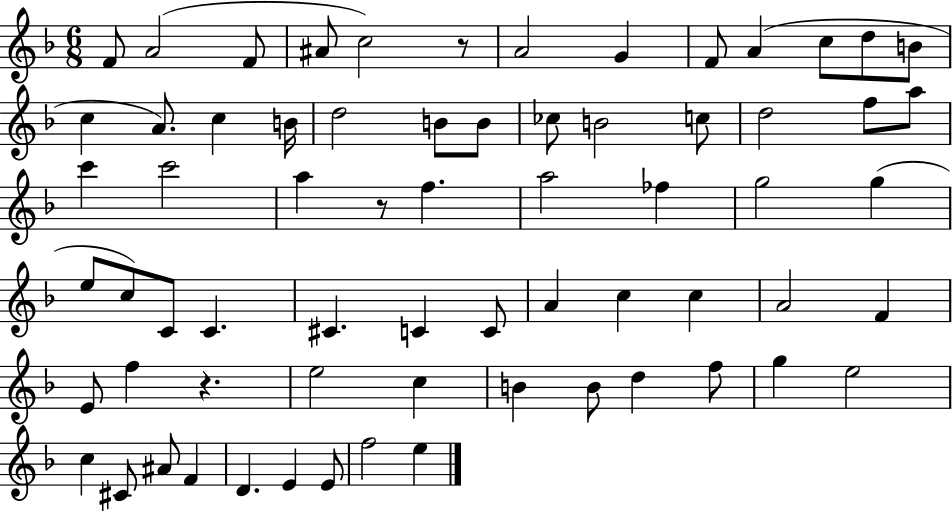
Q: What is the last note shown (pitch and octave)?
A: E5